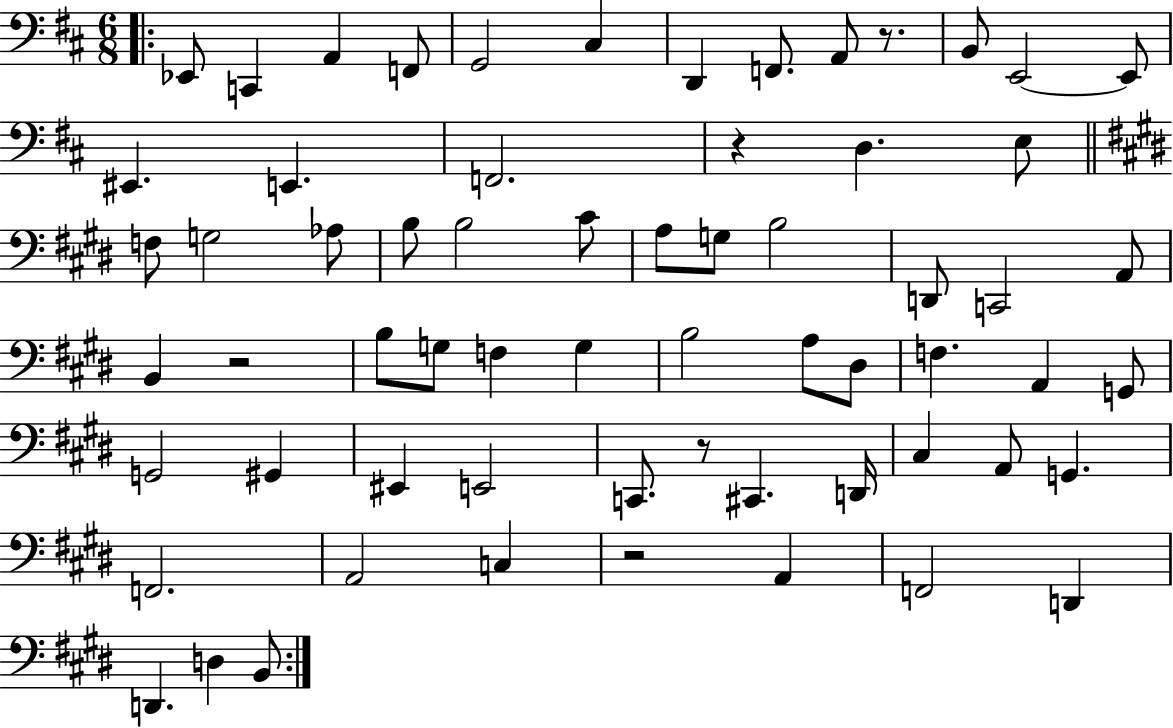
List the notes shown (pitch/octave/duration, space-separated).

Eb2/e C2/q A2/q F2/e G2/h C#3/q D2/q F2/e. A2/e R/e. B2/e E2/h E2/e E#2/q. E2/q. F2/h. R/q D3/q. E3/e F3/e G3/h Ab3/e B3/e B3/h C#4/e A3/e G3/e B3/h D2/e C2/h A2/e B2/q R/h B3/e G3/e F3/q G3/q B3/h A3/e D#3/e F3/q. A2/q G2/e G2/h G#2/q E#2/q E2/h C2/e. R/e C#2/q. D2/s C#3/q A2/e G2/q. F2/h. A2/h C3/q R/h A2/q F2/h D2/q D2/q. D3/q B2/e